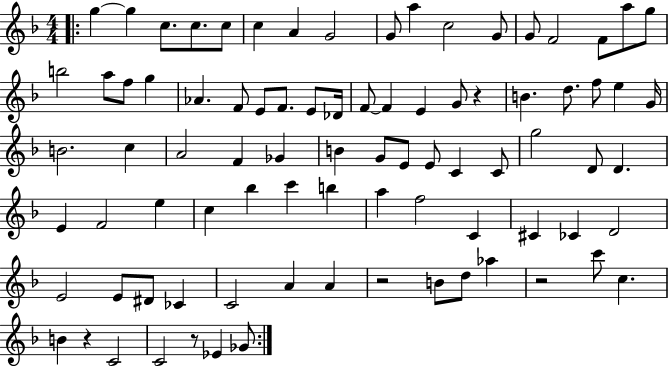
G5/q G5/q C5/e. C5/e. C5/e C5/q A4/q G4/h G4/e A5/q C5/h G4/e G4/e F4/h F4/e A5/e G5/e B5/h A5/e F5/e G5/q Ab4/q. F4/e E4/e F4/e. E4/e Db4/s F4/e F4/q E4/q G4/e R/q B4/q. D5/e. F5/e E5/q G4/s B4/h. C5/q A4/h F4/q Gb4/q B4/q G4/e E4/e E4/e C4/q C4/e G5/h D4/e D4/q. E4/q F4/h E5/q C5/q Bb5/q C6/q B5/q A5/q F5/h C4/q C#4/q Cb4/q D4/h E4/h E4/e D#4/e Cb4/q C4/h A4/q A4/q R/h B4/e D5/e Ab5/q R/h C6/e C5/q. B4/q R/q C4/h C4/h R/e Eb4/q Gb4/e